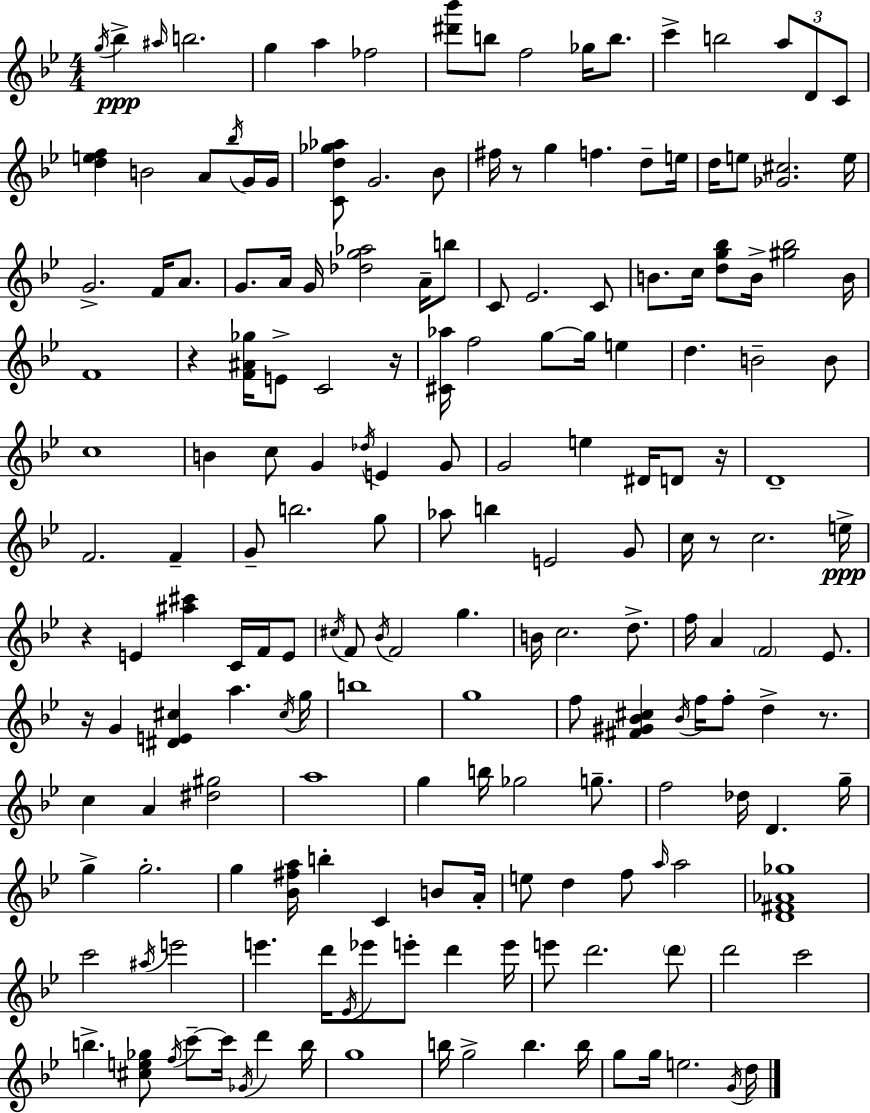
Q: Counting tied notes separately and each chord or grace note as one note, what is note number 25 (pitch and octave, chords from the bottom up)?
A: G4